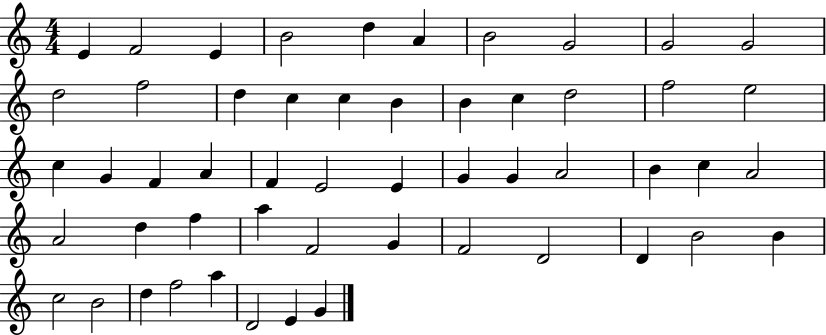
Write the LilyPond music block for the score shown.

{
  \clef treble
  \numericTimeSignature
  \time 4/4
  \key c \major
  e'4 f'2 e'4 | b'2 d''4 a'4 | b'2 g'2 | g'2 g'2 | \break d''2 f''2 | d''4 c''4 c''4 b'4 | b'4 c''4 d''2 | f''2 e''2 | \break c''4 g'4 f'4 a'4 | f'4 e'2 e'4 | g'4 g'4 a'2 | b'4 c''4 a'2 | \break a'2 d''4 f''4 | a''4 f'2 g'4 | f'2 d'2 | d'4 b'2 b'4 | \break c''2 b'2 | d''4 f''2 a''4 | d'2 e'4 g'4 | \bar "|."
}